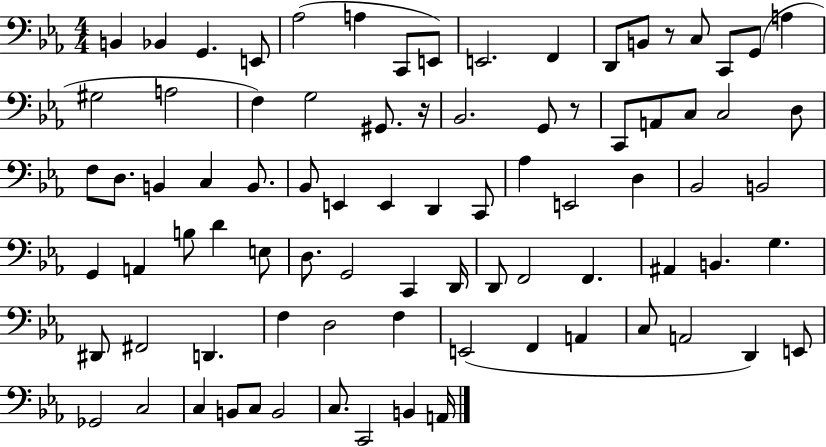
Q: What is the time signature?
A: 4/4